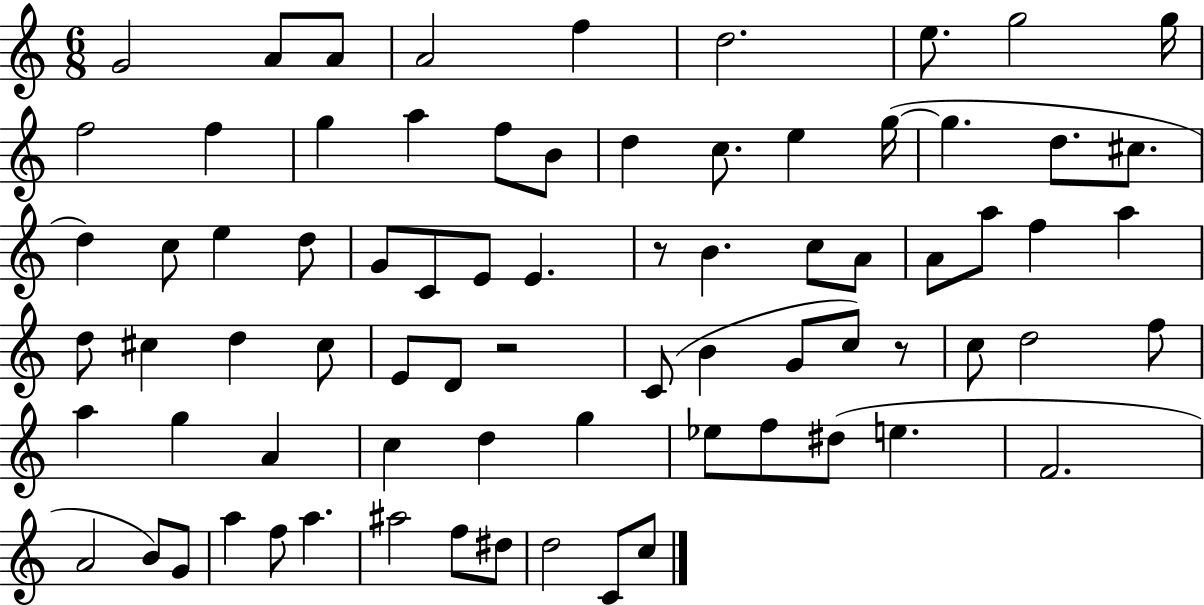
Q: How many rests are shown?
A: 3